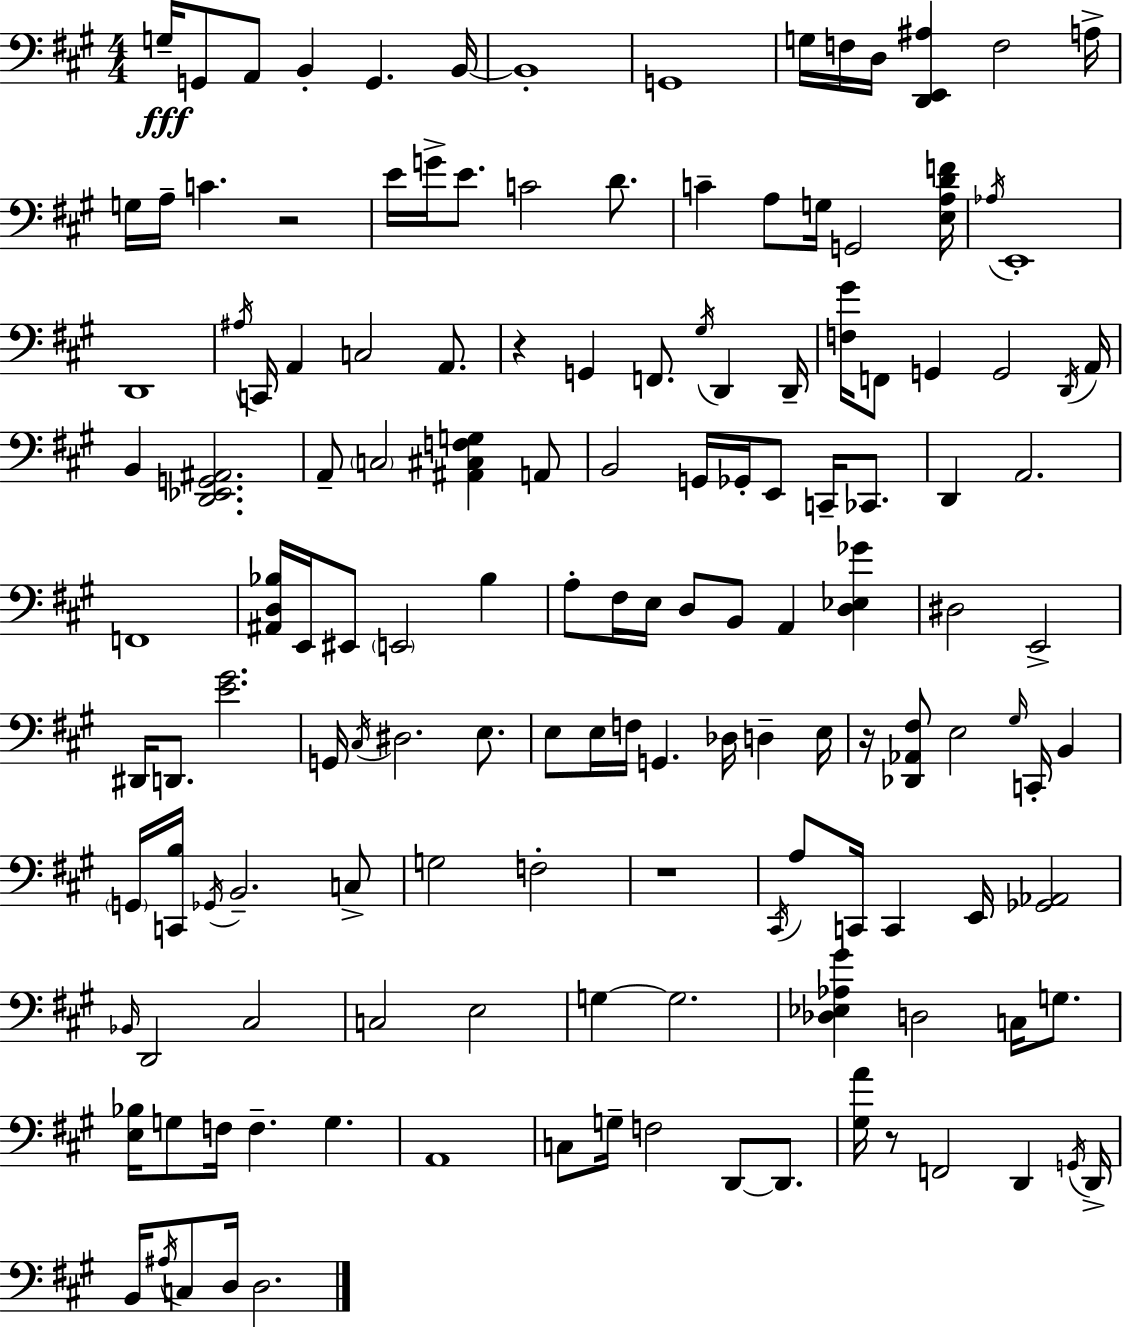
X:1
T:
M:4/4
L:1/8
K:A clef=bass
!fff!!tenuto!=G,/2 =G,, A,, .B,,2 =G,,3 B,,/2- | .B,,8 | =G,,8 | =G,/2 =F,/2 D,/2 [D,,E,,^A,]2 =F,4 !accent!=A,/2 |
=G,/2 !tenuto!A,/2 =C3 z4 | E/2 !accent!=G/2 E3/2 =C4 D3/2 | !tenuto!=C2 A, =G,/2 =G,,4 [E,A,D=F]/2 | {/_A,/2} .E,,8 |
D,,8 | {/^A,/2} =C,,/2 =A,,2 =C,4 =A,,3/2 | z2 =G,,2 =F,,3/2 {/^G,/2} D,,2 !tenuto!D,,/2 | [=F,G]/2 =F,, =G,,2 =G,,4 {/D,,/2} A,,/2 |
B,,2 [D,,_E,,=G,,^A,,]6 | !tenuto!A,, =C,4 [^A,,^C,=F,=G,]2 =A,, | B,,4 =G,,/2 ._G,,/2 E,, !tenuto!=C,,/2 _C,,3/2 | D,,2 A,,6 |
=F,,8 | [^A,,D,_B,]/2 E,,/2 ^E,, =E,,4 _B,2 | .A, F,/2 E,/2 D, B,, A,,2 [D,_E,_G]2 | ^D,4 !accent!E,,4 |
^D,,/2 =D,,3/2 [EG]6 | =G,,/2 {/C,/2} ^D,6 E,3/2 | E, E,/2 =F,/2 =G,,3 _D,/2 !tenuto!=D,2 E,/2 | z/2 [_D,,_A,,F,] E,4 {G,/2} .=C,,/2 B,,2 |
=G,,/2 [=C,,B,]/2 {/_G,,/2} !tenuto!B,,6 !accent!=C, | =G,4 .=F,4 | z8 | {/C,,/2} A, =C,,/2 =C,,2 E,,/2 [_G,,_A,,]4 |
{_B,,/2} D,,4 C,4 | =C,4 E,4 | =G,2- =G,6 | [_D,_E,_A,G]2 =D,4 =C,/2 =G,3/2 |
[E,_B,]/2 =G, =F,/2 !tenuto!=F,3 =G,3 | A,,8 | =C, !tenuto!=G,/2 =F,4 D,,- D,,3/2 | [G,A]/2 z =F,,4 D,,2 {/=G,,/2} !accent!D,,/2 |
B,,/2 {/^A,/2} =C, D,/2 D,6 |]